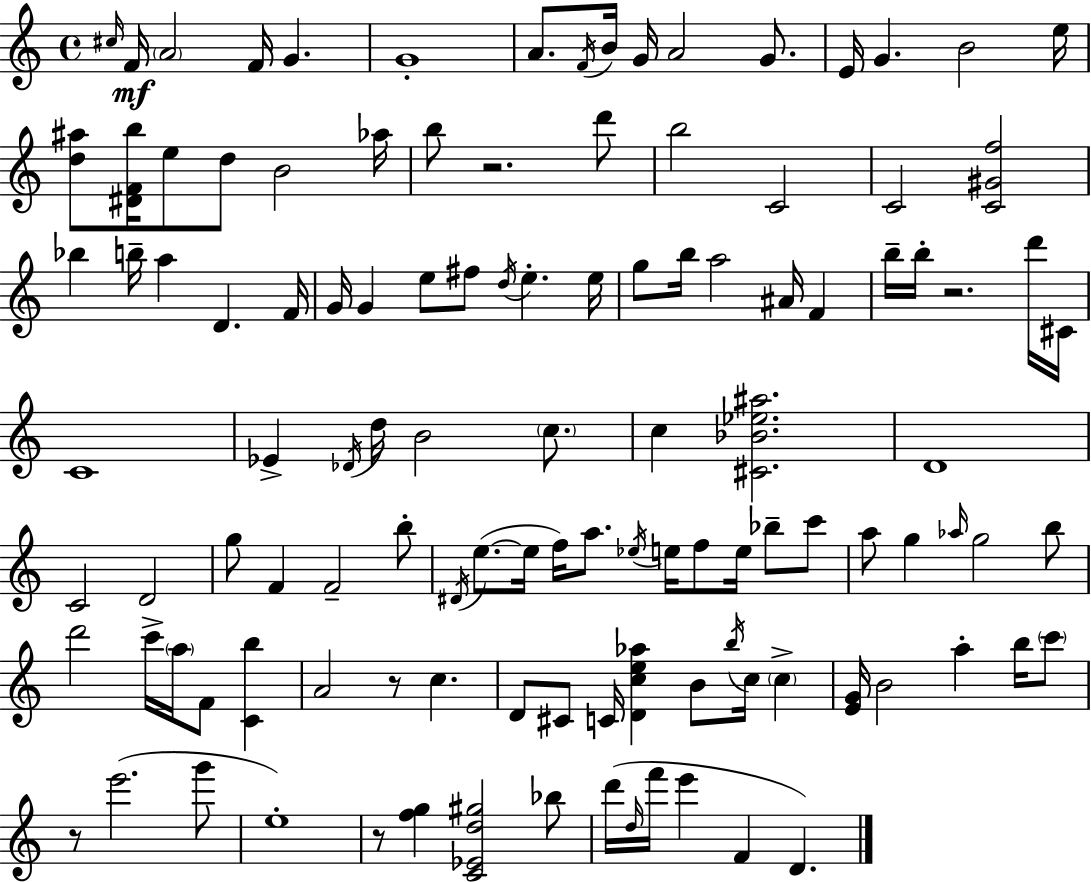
{
  \clef treble
  \time 4/4
  \defaultTimeSignature
  \key a \minor
  \grace { cis''16 }\mf f'16 \parenthesize a'2 f'16 g'4. | g'1-. | a'8. \acciaccatura { f'16 } b'16 g'16 a'2 g'8. | e'16 g'4. b'2 e''16 | \break <d'' ais''>8 <dis' f' b''>16 e''8 d''8 b'2 aes''16 | b''8 r2. d'''8 | b''2 c'2 | c'2 <c' gis' f''>2 | \break bes''4 b''16-- a''4 d'4. f'16 | g'16 g'4 e''8 fis''8 \acciaccatura { d''16 } e''4.-. e''16 | g''8 b''16 a''2 ais'16 f'4 | b''16-- b''16-. r2. d'''16 cis'16 | \break c'1 | ees'4-> \acciaccatura { des'16 } d''16 b'2 \parenthesize c''8. | c''4 <cis' bes' ees'' ais''>2. | d'1 | \break c'2 d'2 | g''8 f'4 f'2-- b''8-. | \acciaccatura { dis'16 } e''8.~( e''16 f''16) a''8. \acciaccatura { ees''16 } e''16 f''8 e''16 bes''8-- c'''8 | a''8 g''4 \grace { aes''16 } g''2 b''8 | \break d'''2 c'''16-> \parenthesize a''16 f'8 <c' b''>4 | a'2 r8 c''4. | d'8 cis'8 c'16 <d' c'' e'' aes''>4 b'8 \acciaccatura { b''16 } c''16 \parenthesize c''4-> | <e' g'>16 b'2 a''4-. b''16 \parenthesize c'''8 | \break r8 e'''2.( g'''8 | e''1-.) | r8 <f'' g''>4 <c' ees' d'' gis''>2 bes''8 | d'''16( \grace { d''16 } f'''16 e'''4 f'4 d'4.) | \break \bar "|."
}